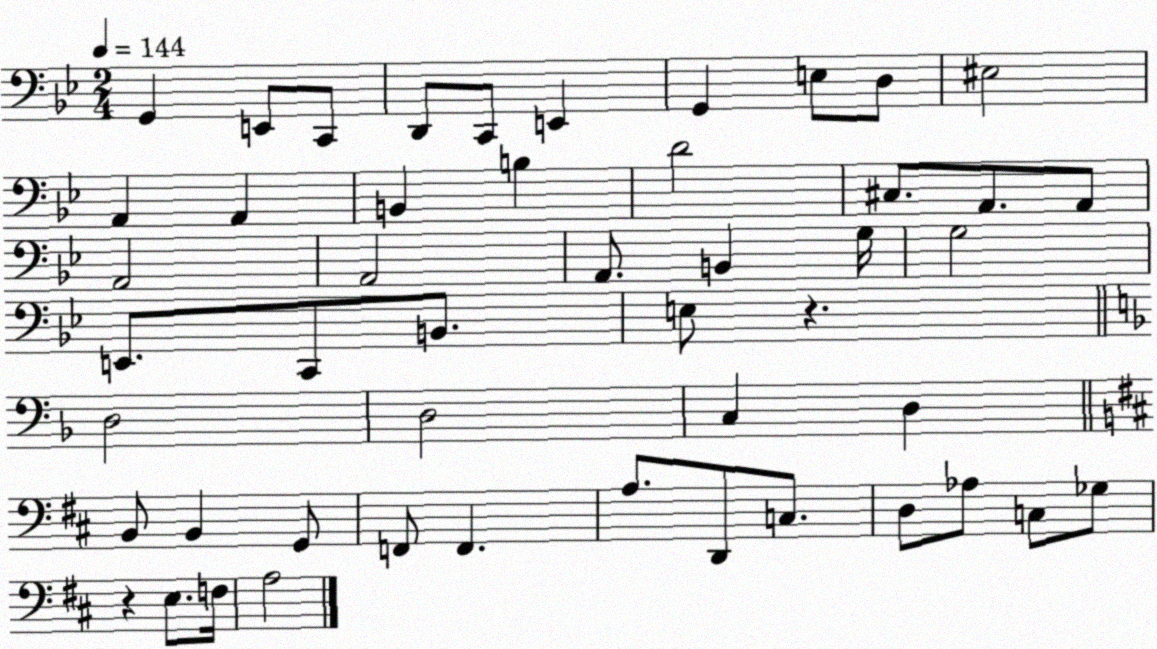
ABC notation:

X:1
T:
M:2/4
L:1/8
Q:1/4=144
K:Bb clef=bass
G,,2 =E,, C,, | D,, C,, =E,,2 | G,,2 =E, D, | ^E,4 |
A,,2 A,,2 | =B,,2 =B,2 | D4 | ^C,3/2 A,,3/2 A,, |
A,,4 | A,,4 | A,,3/2 =B,,2 G,/2 | G,4 |
=E,,3/2 C,, =B,,3/2 | =E, z3 ||
K:Dm clef=bass
D,4 | D,4 | C,2 D,2 ||
K:Bm clef=bass
B,, B,,2 G,, | =F,, =F,,3 | A,3/2 D,, =C,3/2 | D, _A, =C, _G, |
z2 E,3/2 =F,/2 | A,4 |]